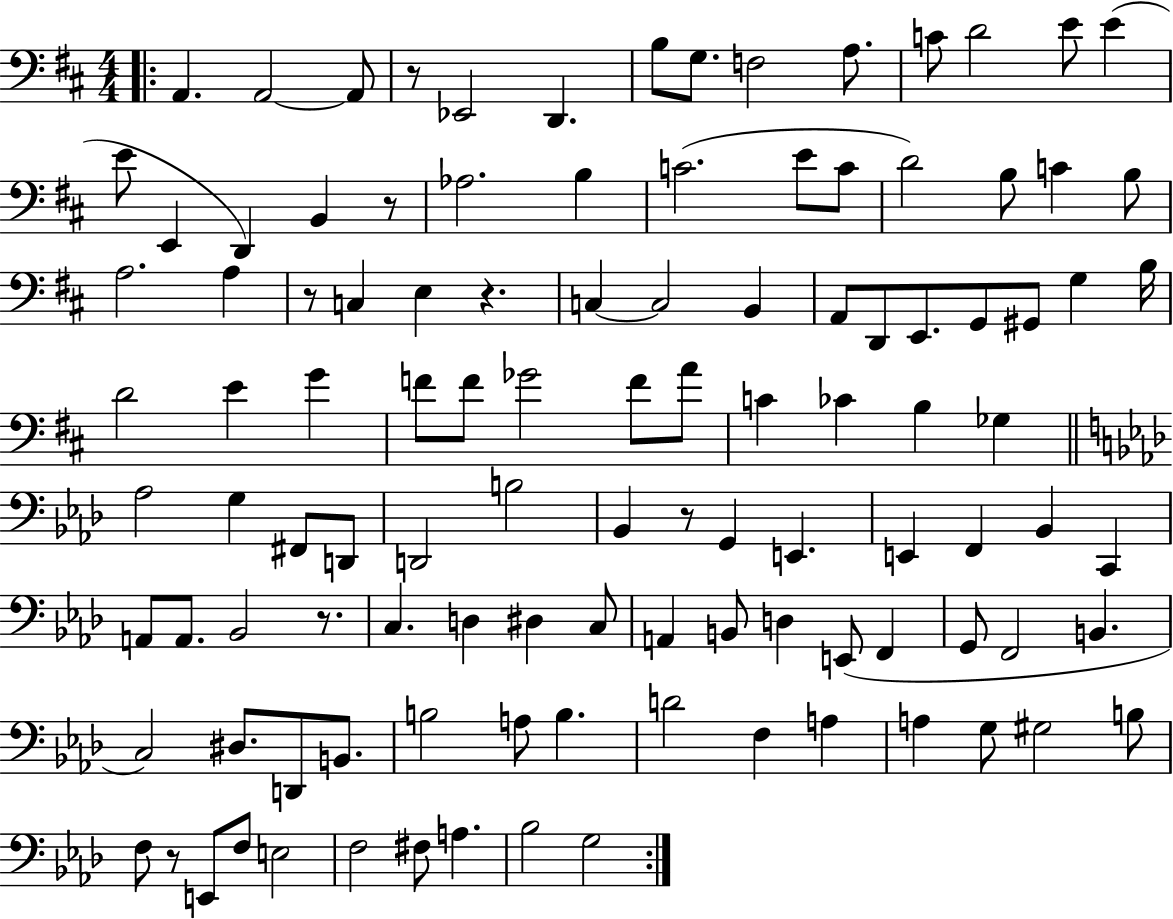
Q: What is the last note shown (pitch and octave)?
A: G3